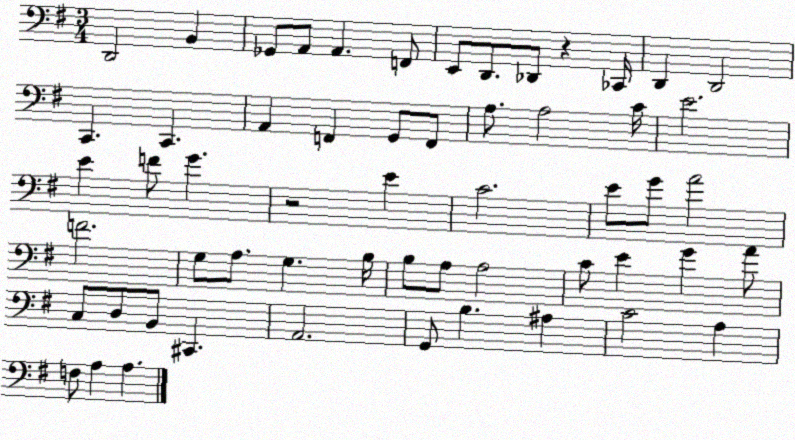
X:1
T:
M:3/4
L:1/8
K:G clef=bass
D,,4 B,,2 | _G,, A,, A,,3 =F,, | E,, D,,3/2 _D,, z2 _C,,/2 | D,,2 D,,4 |
C,,3 C,,3 | A,,2 =F,,2 G,, =F,, | A,3/2 A,4 C/2 | E6 |
E2 =F G3 | z4 E2 | C6 | E G A4 |
=F6 | G, A,3/2 G,3 B,/2 | B, A, A,4 | C E2 G2 A |
C, D, B,, ^C,,3 | A,,6 | G,, B,3 ^A,2 | C4 A,2 |
=F, A,2 A,3 |]